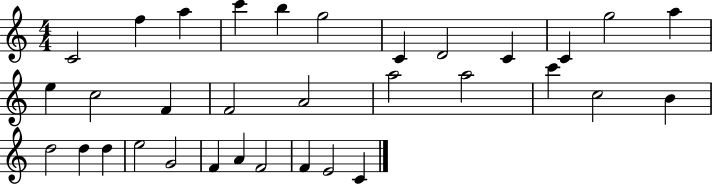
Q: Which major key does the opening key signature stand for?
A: C major